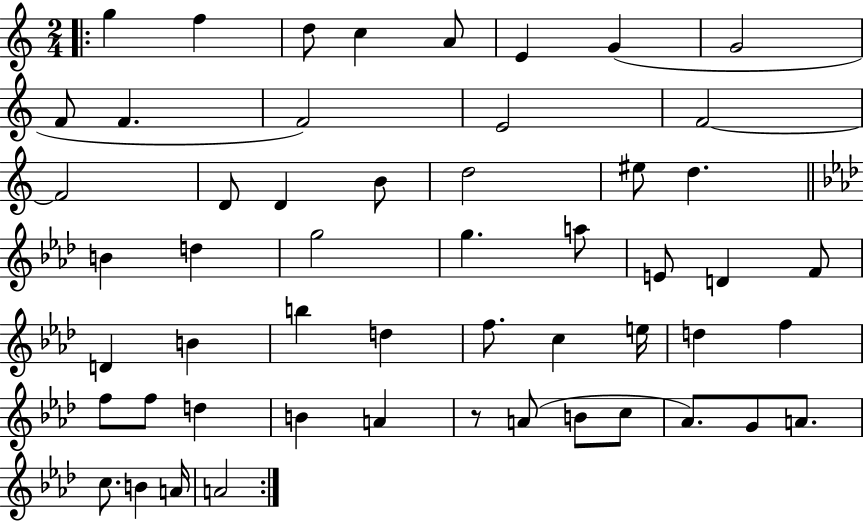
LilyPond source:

{
  \clef treble
  \numericTimeSignature
  \time 2/4
  \key c \major
  \repeat volta 2 { \bar ".|:" g''4 f''4 | d''8 c''4 a'8 | e'4 g'4( | g'2 | \break f'8 f'4. | f'2) | e'2 | f'2~ | \break f'2 | d'8 d'4 b'8 | d''2 | eis''8 d''4. | \break \bar "||" \break \key f \minor b'4 d''4 | g''2 | g''4. a''8 | e'8 d'4 f'8 | \break d'4 b'4 | b''4 d''4 | f''8. c''4 e''16 | d''4 f''4 | \break f''8 f''8 d''4 | b'4 a'4 | r8 a'8( b'8 c''8 | aes'8.) g'8 a'8. | \break c''8. b'4 a'16 | a'2 | }
}